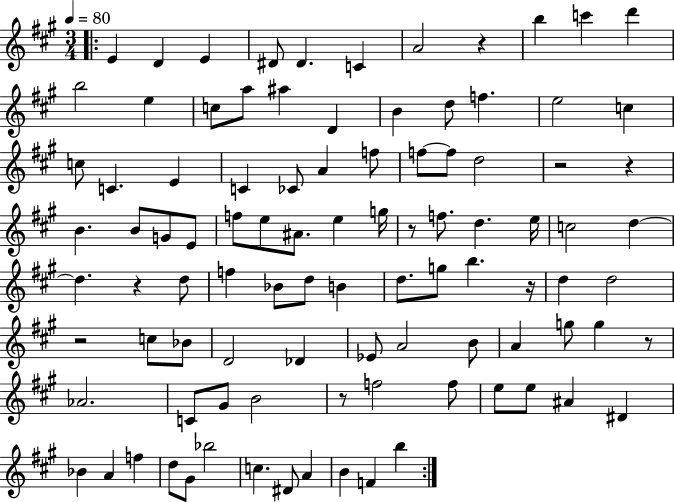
E4/q D4/q E4/q D#4/e D#4/q. C4/q A4/h R/q B5/q C6/q D6/q B5/h E5/q C5/e A5/e A#5/q D4/q B4/q D5/e F5/q. E5/h C5/q C5/e C4/q. E4/q C4/q Cb4/e A4/q F5/e F5/e F5/e D5/h R/h R/q B4/q. B4/e G4/e E4/e F5/e E5/e A#4/e. E5/q G5/s R/e F5/e. D5/q. E5/s C5/h D5/q D5/q. R/q D5/e F5/q Bb4/e D5/e B4/q D5/e. G5/e B5/q. R/s D5/q D5/h R/h C5/e Bb4/e D4/h Db4/q Eb4/e A4/h B4/e A4/q G5/e G5/q R/e Ab4/h. C4/e G#4/e B4/h R/e F5/h F5/e E5/e E5/e A#4/q D#4/q Bb4/q A4/q F5/q D5/e G#4/e Bb5/h C5/q. D#4/e A4/q B4/q F4/q B5/q